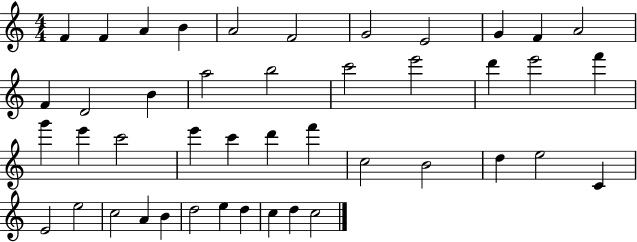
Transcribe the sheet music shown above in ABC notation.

X:1
T:
M:4/4
L:1/8
K:C
F2 F2 A2 B2 | A4 F4 | G4 E4 | G2 F2 A4 |
F2 D4 B2 | a4 b4 | c'4 e'4 | d'2 e'4 f'2 |
g'2 e'2 c'4 | e'2 c'2 d'2 f'2 | c4 B4 | d2 e4 C2 |
E4 e4 | c4 A2 B2 | d4 e2 d2 | c2 d2 c4 |]